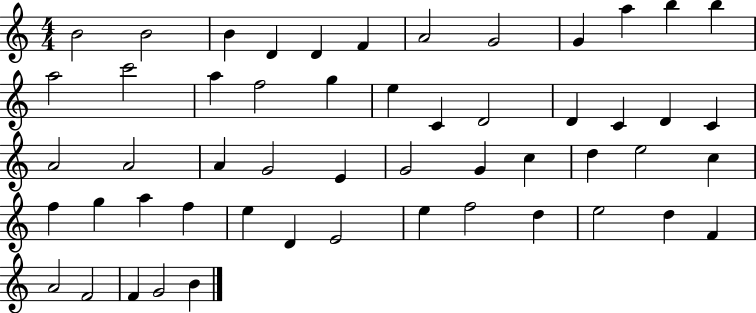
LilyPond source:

{
  \clef treble
  \numericTimeSignature
  \time 4/4
  \key c \major
  b'2 b'2 | b'4 d'4 d'4 f'4 | a'2 g'2 | g'4 a''4 b''4 b''4 | \break a''2 c'''2 | a''4 f''2 g''4 | e''4 c'4 d'2 | d'4 c'4 d'4 c'4 | \break a'2 a'2 | a'4 g'2 e'4 | g'2 g'4 c''4 | d''4 e''2 c''4 | \break f''4 g''4 a''4 f''4 | e''4 d'4 e'2 | e''4 f''2 d''4 | e''2 d''4 f'4 | \break a'2 f'2 | f'4 g'2 b'4 | \bar "|."
}